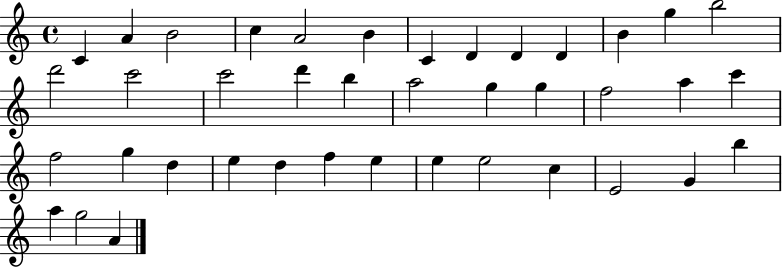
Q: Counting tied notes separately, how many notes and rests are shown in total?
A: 40